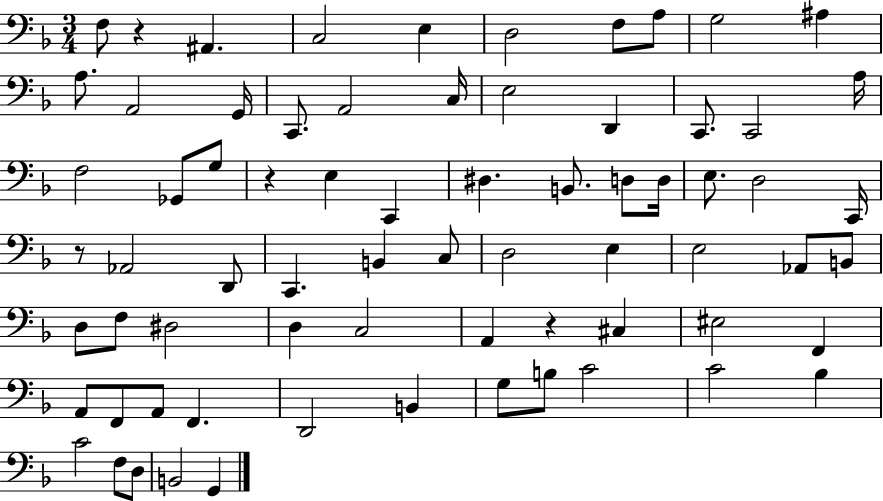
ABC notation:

X:1
T:
M:3/4
L:1/8
K:F clef=bass
F, z2 ^A,,3 | C,4 E,2 | D,4 F, A, | G,4 ^A,2 |
A,3/2 A,,4 G,,/2 | C,,3/2 A,,4 C,/2 | E,4 D,,2 | C,,3/2 C,,4 A,/2 |
F,4 _G,, =G, | z2 E,2 C,,2 | ^D,3 =B,,3/2 =D, =D,/2 | E,3/2 D,4 C,,/2 |
z _A,,4 D,, | C,,3 =B,,2 C, | D,4 E,2 | E,4 _A,, =B,, |
D, F, ^D,4 | D,2 C,4 | A,,2 z2 ^C,2 | ^E,4 F,,2 |
A,, F,, A,, F,,3 | D,,4 =B,,2 | G, =B, C4 | C4 B,2 |
C4 F, D, | =B,,4 G,,2 |]